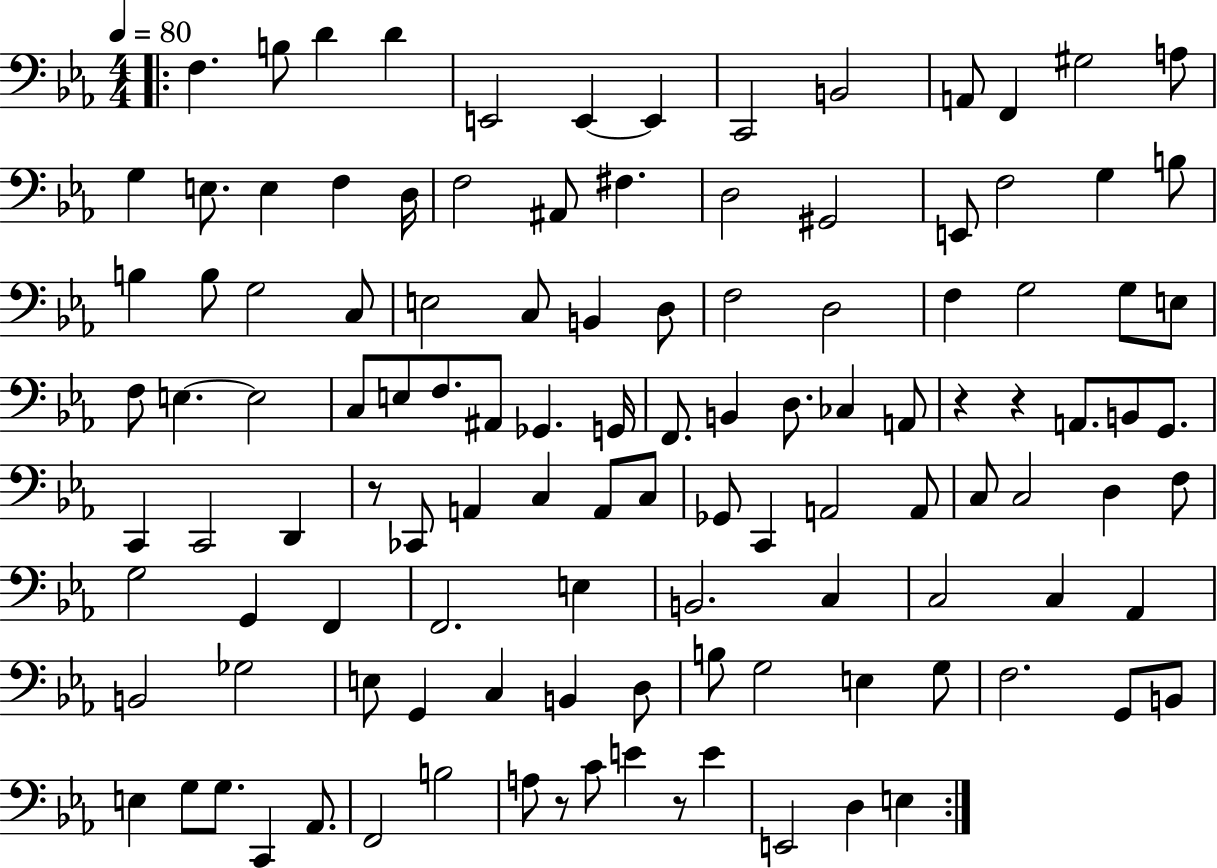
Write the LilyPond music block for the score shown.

{
  \clef bass
  \numericTimeSignature
  \time 4/4
  \key ees \major
  \tempo 4 = 80
  \repeat volta 2 { \bar ".|:" f4. b8 d'4 d'4 | e,2 e,4~ e,4 | c,2 b,2 | a,8 f,4 gis2 a8 | \break g4 e8. e4 f4 d16 | f2 ais,8 fis4. | d2 gis,2 | e,8 f2 g4 b8 | \break b4 b8 g2 c8 | e2 c8 b,4 d8 | f2 d2 | f4 g2 g8 e8 | \break f8 e4.~ e2 | c8 e8 f8. ais,8 ges,4. g,16 | f,8. b,4 d8. ces4 a,8 | r4 r4 a,8. b,8 g,8. | \break c,4 c,2 d,4 | r8 ces,8 a,4 c4 a,8 c8 | ges,8 c,4 a,2 a,8 | c8 c2 d4 f8 | \break g2 g,4 f,4 | f,2. e4 | b,2. c4 | c2 c4 aes,4 | \break b,2 ges2 | e8 g,4 c4 b,4 d8 | b8 g2 e4 g8 | f2. g,8 b,8 | \break e4 g8 g8. c,4 aes,8. | f,2 b2 | a8 r8 c'8 e'4 r8 e'4 | e,2 d4 e4 | \break }
}